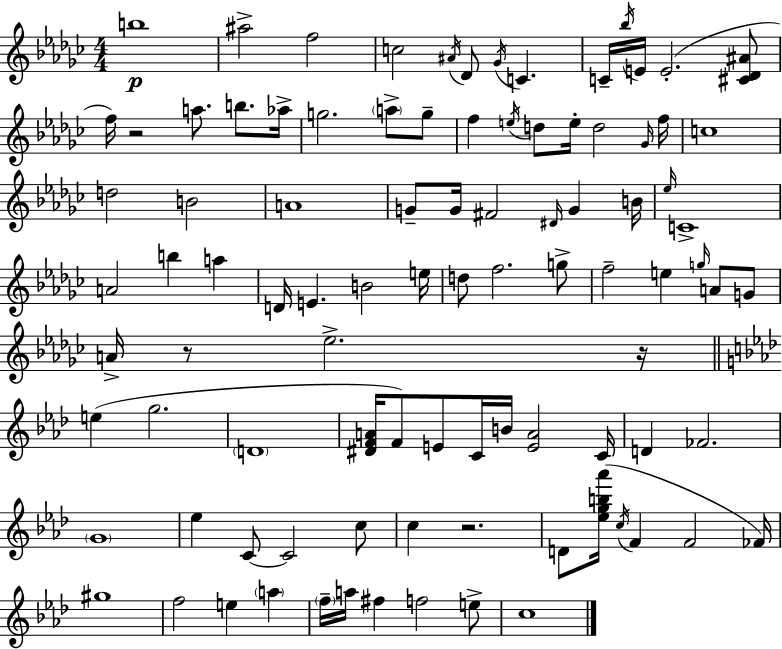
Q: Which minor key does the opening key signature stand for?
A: Eb minor